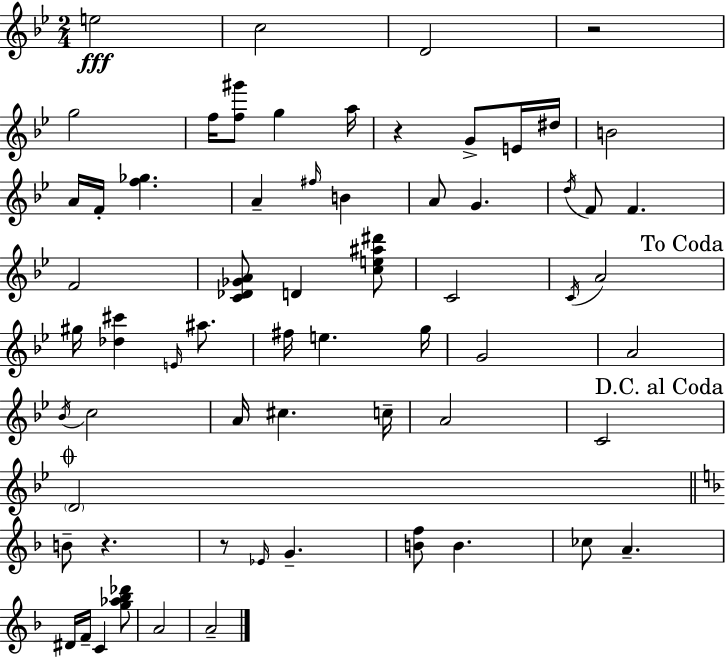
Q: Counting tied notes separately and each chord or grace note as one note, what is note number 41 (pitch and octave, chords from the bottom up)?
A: C5